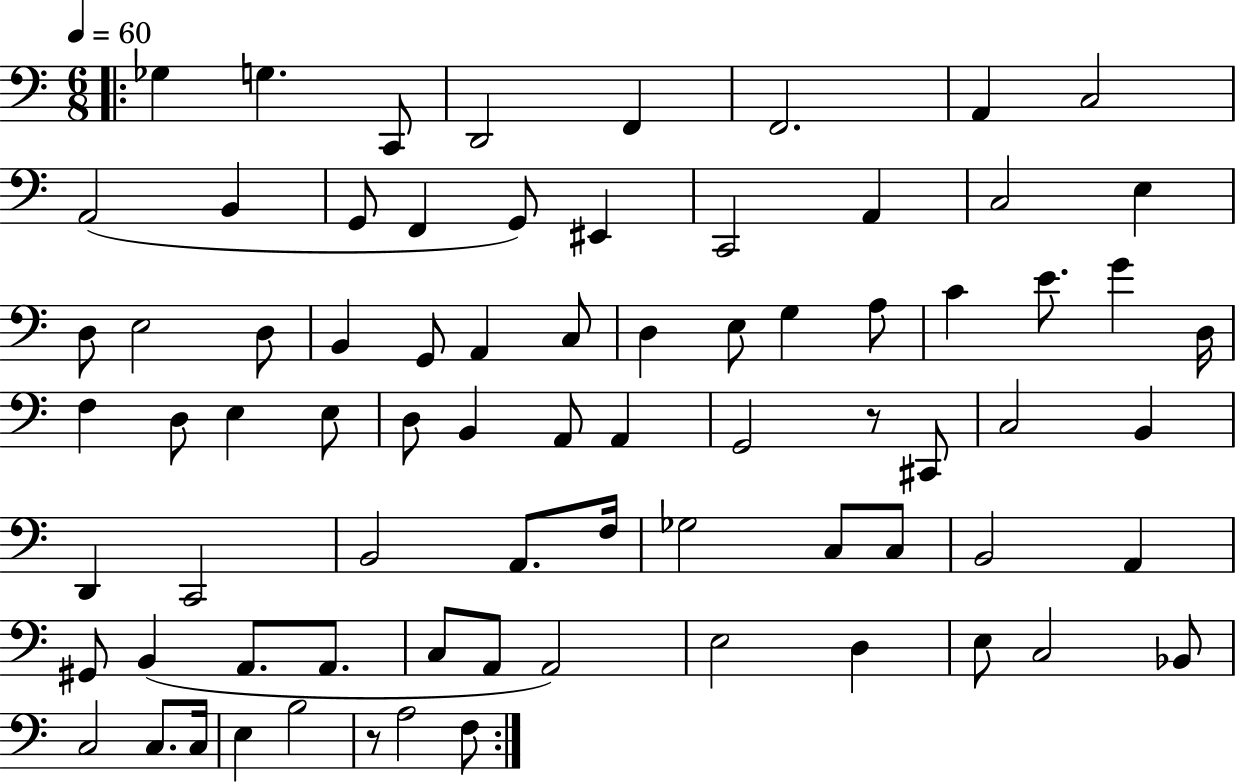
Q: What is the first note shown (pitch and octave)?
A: Gb3